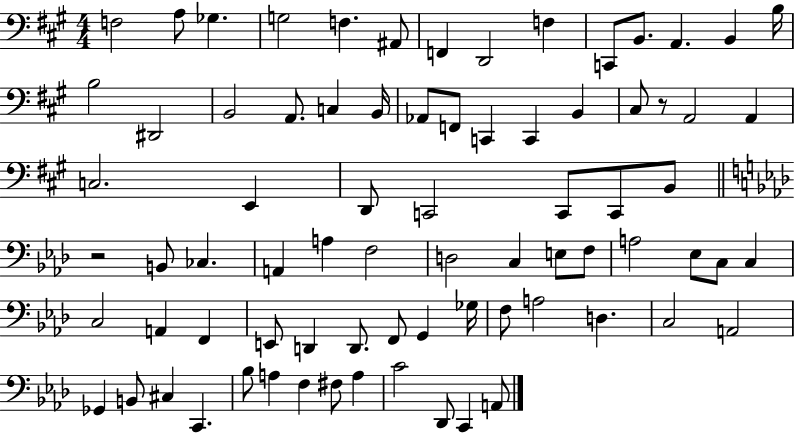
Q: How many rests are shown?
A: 2